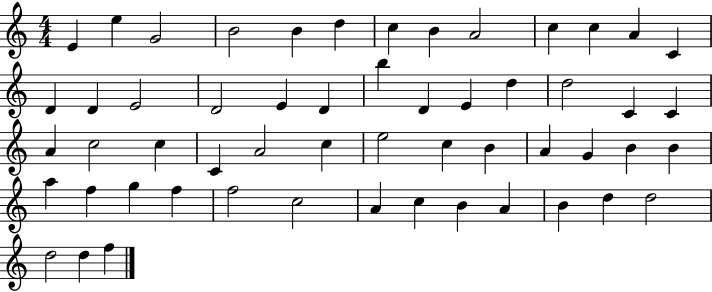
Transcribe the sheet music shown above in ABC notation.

X:1
T:
M:4/4
L:1/8
K:C
E2 e2 G4 | B4 B2 d2 | c2 B2 A4 | c2 c2 A2 C2 |
D2 D2 E4 | D4 E2 D2 | b2 D2 E2 d2 | d4 C2 C2 |
A2 c4 c2 | C2 A4 c2 | e4 c2 B2 | A2 G2 B2 B2 |
a2 f2 g2 f2 | f4 c4 | A2 c2 B2 A2 | B2 d2 d4 |
d4 d2 f2 |]